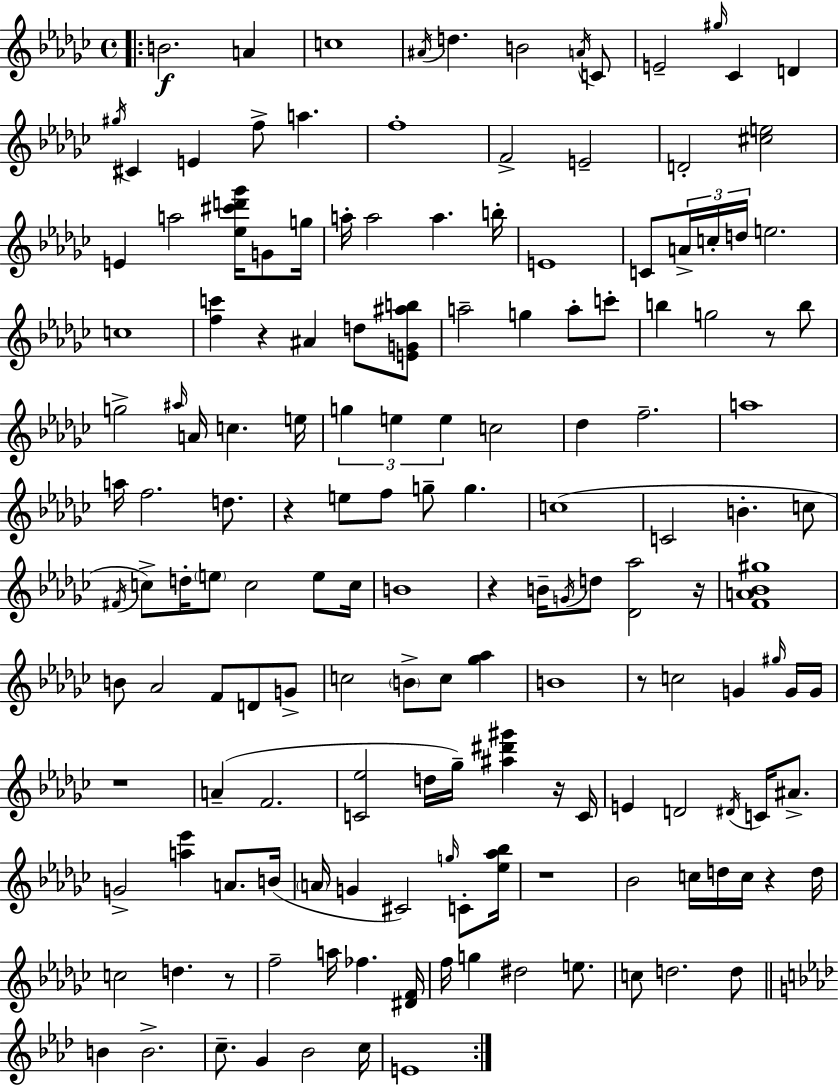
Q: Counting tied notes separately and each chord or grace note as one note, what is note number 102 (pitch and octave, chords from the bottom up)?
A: F4